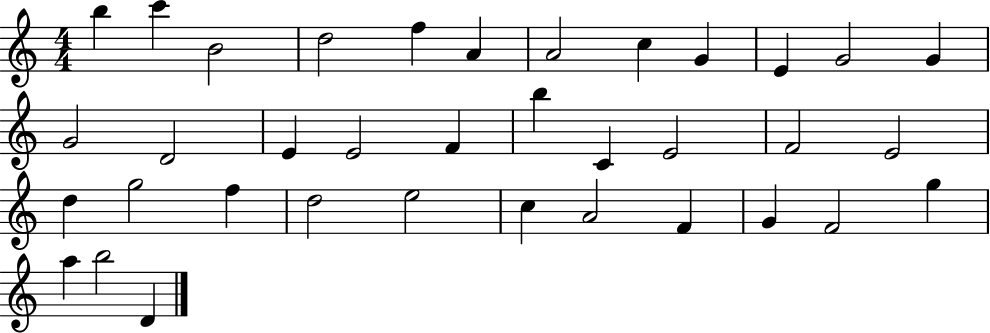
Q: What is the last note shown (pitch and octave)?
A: D4